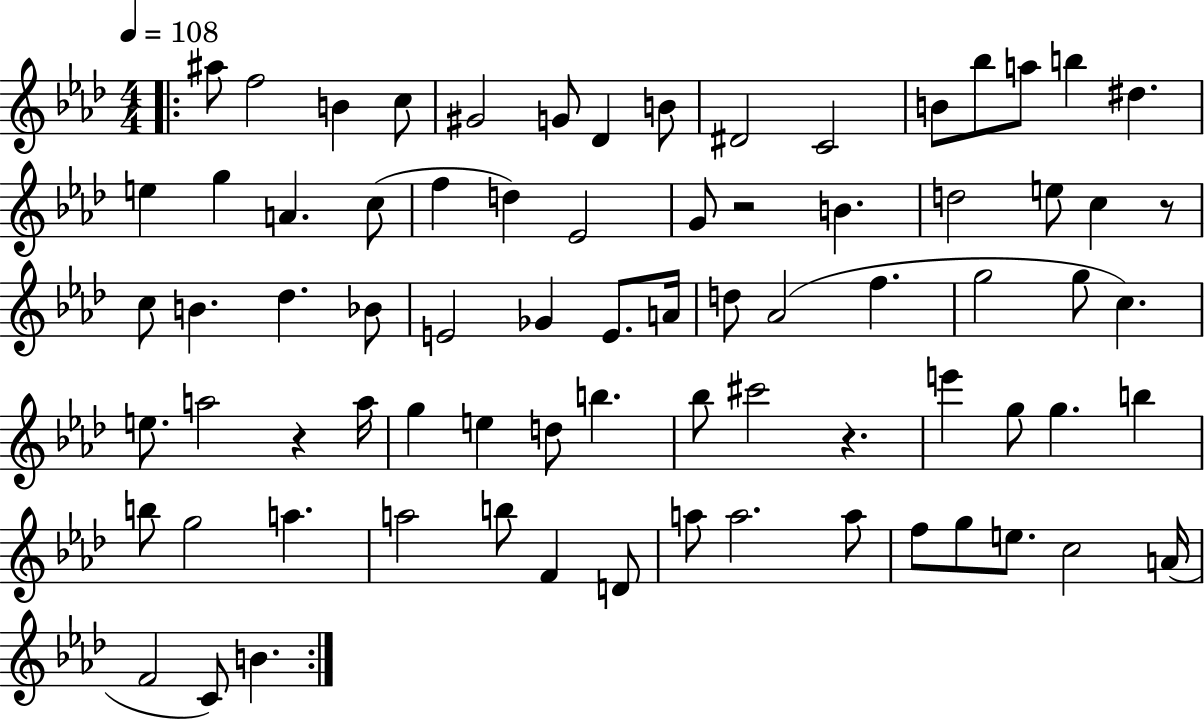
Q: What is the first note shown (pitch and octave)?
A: A#5